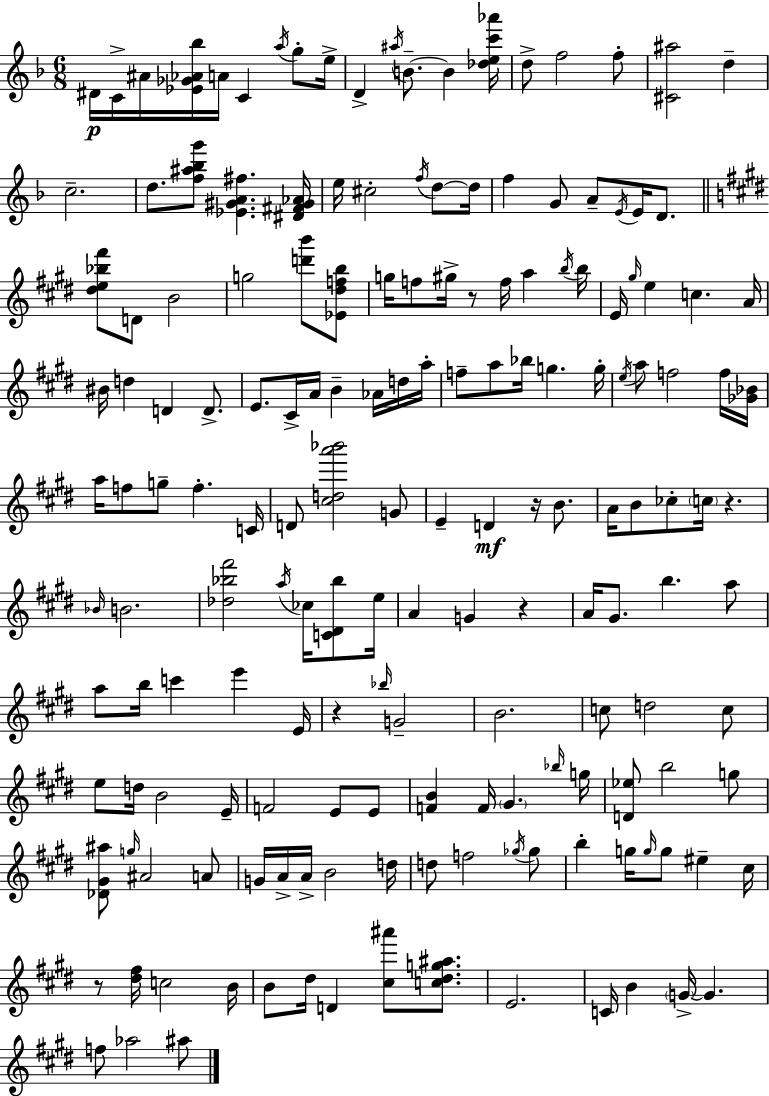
{
  \clef treble
  \numericTimeSignature
  \time 6/8
  \key d \minor
  dis'16\p c'16-> ais'16 <ees' ges' aes' bes''>16 a'16 c'4 \acciaccatura { a''16 } g''8-. e''16-> | d'4-> \acciaccatura { ais''16 } b'8.--~ b'4 <des'' e'' c''' aes'''>16 | d''8-> f''2 f''8-. | <cis' ais''>2 d''4-- | \break c''2.-- | d''8. <f'' ais'' bes'' g'''>8 <ees' gis' a' fis''>4. <dis' fis' gis' aes'>16 | e''16 cis''2-. \acciaccatura { f''16 } d''8~ d''16 | f''4 g'8 a'8-- \acciaccatura { e'16 } e'16 d'8. | \break \bar "||" \break \key e \major <dis'' e'' bes'' fis'''>8 d'8 b'2 | g''2 <d''' b'''>8 <ees' dis'' f'' b''>8 | g''16 f''8 gis''16-> r8 f''16 a''4 \acciaccatura { b''16 } b''16 | e'16 \grace { gis''16 } e''4 c''4. a'16 | \break bis'16 d''4 d'4 d'8.-> | e'8. cis'16-> a'16 b'4-- aes'16 d''16 a''16-. | f''8-- a''8 bes''16 g''4. g''16-. | \acciaccatura { e''16 } a''8 f''2 f''16 <ges' bes'>16 | \break a''16 f''8 g''8-- f''4.-. c'16 | d'8 <cis'' d'' a''' bes'''>2 g'8 | e'4-- d'4\mf r16 b'8. | a'16 b'8 ces''8-. \parenthesize c''16 r4. | \break \grace { bes'16 } b'2. | <des'' bes'' fis'''>2 \acciaccatura { a''16 } ces''16 <c' dis' bes''>8 e''16 | a'4 g'4 r4 | a'16 gis'8. b''4. a''8 | \break a''8 b''16 c'''4 e'''4 e'16 | r4 \grace { bes''16 } g'2-- | b'2. | c''8 d''2 c''8 | \break e''8 d''16 b'2 e'16-- | f'2 e'8 e'8 | <f' b'>4 f'16 \parenthesize gis'4. \grace { bes''16 } g''16 | <d' ees''>8 b''2 g''8 | \break <des' gis' ais''>8 \grace { g''16 } ais'2 a'8 | g'16 a'16-> a'16-> b'2 d''16 | d''8 f''2 \acciaccatura { ges''16 } ges''8 | b''4-. g''16 \grace { g''16 } g''8 eis''4-- cis''16 | \break r8 <dis'' fis''>16 c''2 b'16 | b'8 dis''16 d'4 <cis'' ais'''>8 <c'' dis'' g'' ais''>8. | e'2. | c'16 b'4 \parenthesize g'16->~ g'4. | \break f''8 aes''2 ais''8 | \bar "|."
}